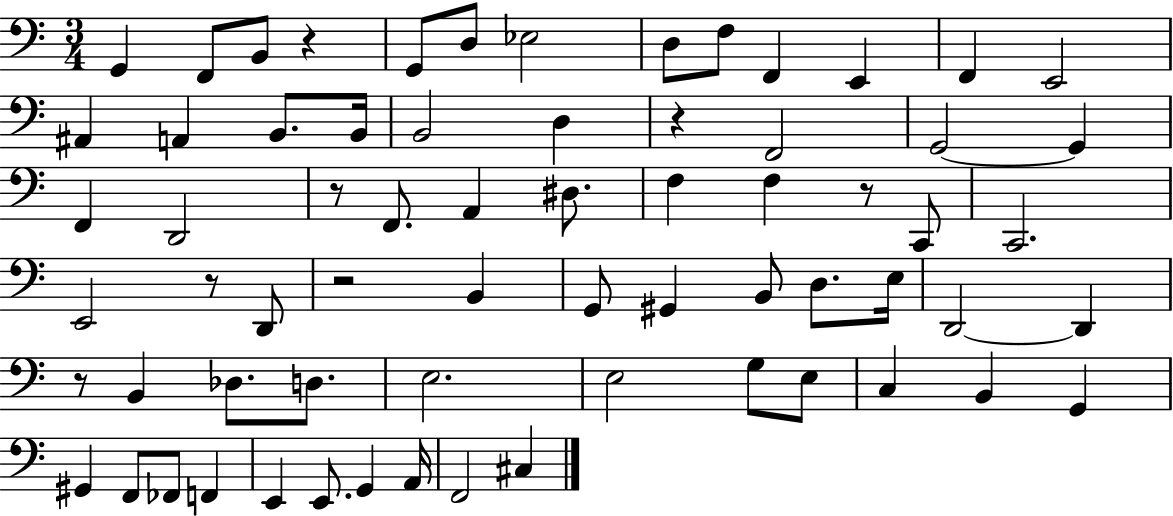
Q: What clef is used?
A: bass